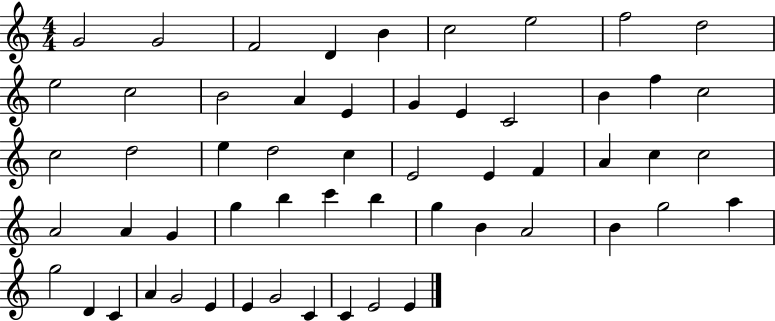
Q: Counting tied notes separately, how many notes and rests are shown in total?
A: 56